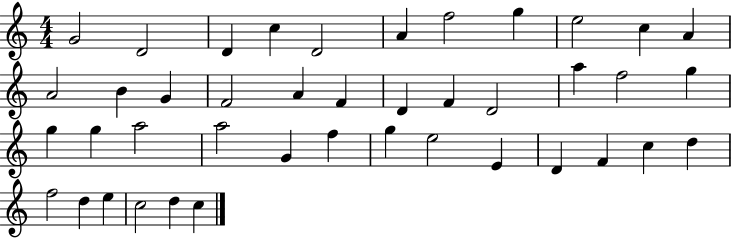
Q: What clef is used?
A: treble